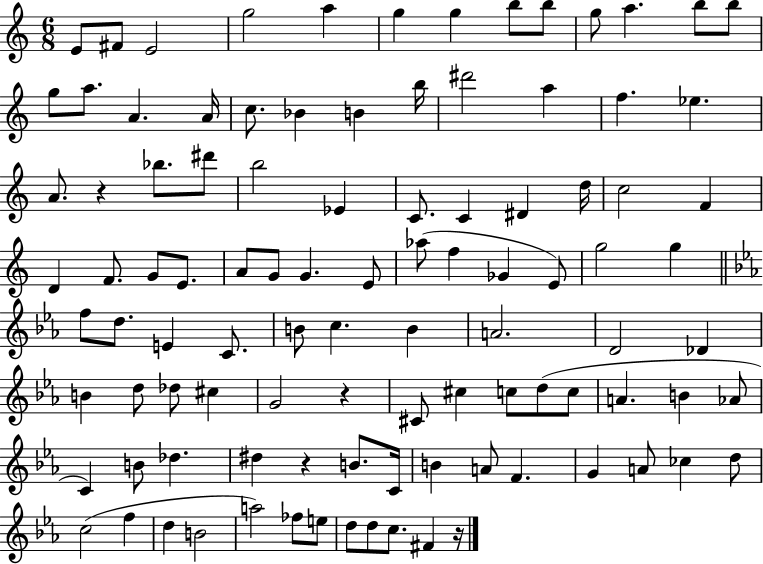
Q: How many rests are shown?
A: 4